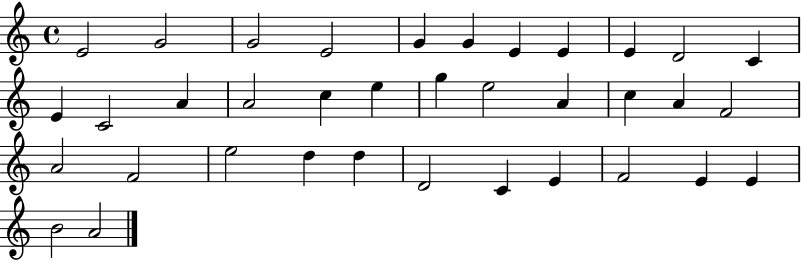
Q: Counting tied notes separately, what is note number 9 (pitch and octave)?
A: E4